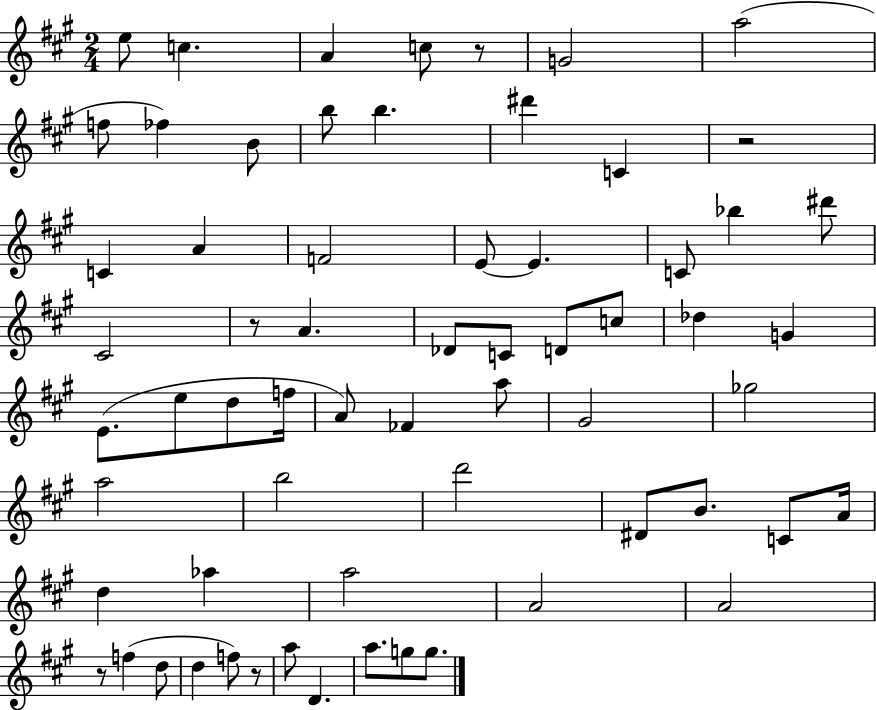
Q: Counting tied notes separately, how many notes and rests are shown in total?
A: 64